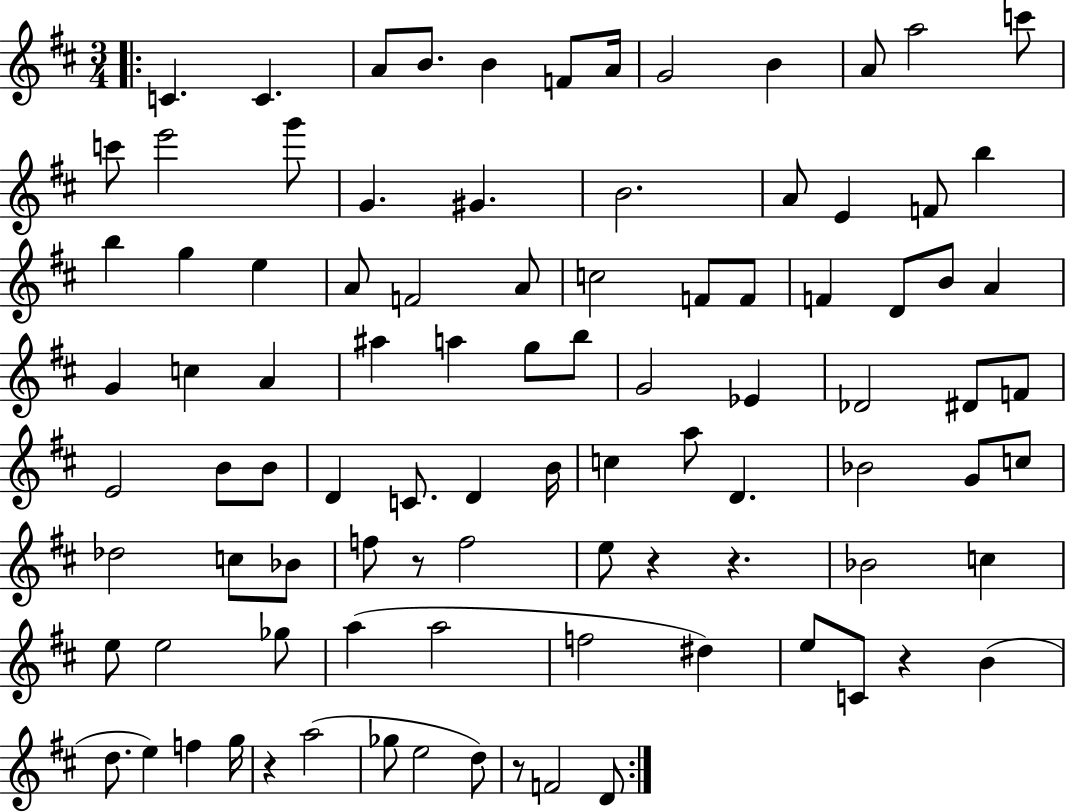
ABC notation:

X:1
T:
M:3/4
L:1/8
K:D
|: =C3 =C3 | A B3/2 B2 =F A/2 | G4 B2 | A a4 =c' |
=c' e'4 g' | G3 ^G3 | B6 | A E2 =F b2 |
b2 g2 e2 | A =F4 A | =c4 =F =F | =F2 D B A2 |
G2 =c2 A2 | ^a2 =a2 g b | G4 _E2 | _D4 ^D =F |
E4 B B | D2 =C3/2 D2 B/2 | =c2 a D3 | _B4 G =c |
_d4 =c _B | =f z =f4 | e z2 z3 | _B4 =c2 |
e e4 _g | (a2 a4 | =f4 ^d2) | e =C z2 (B2 |
d3/2 e2) =f2 g/2 | z2 (a4 | _g e4 d) | z =F4 D :|